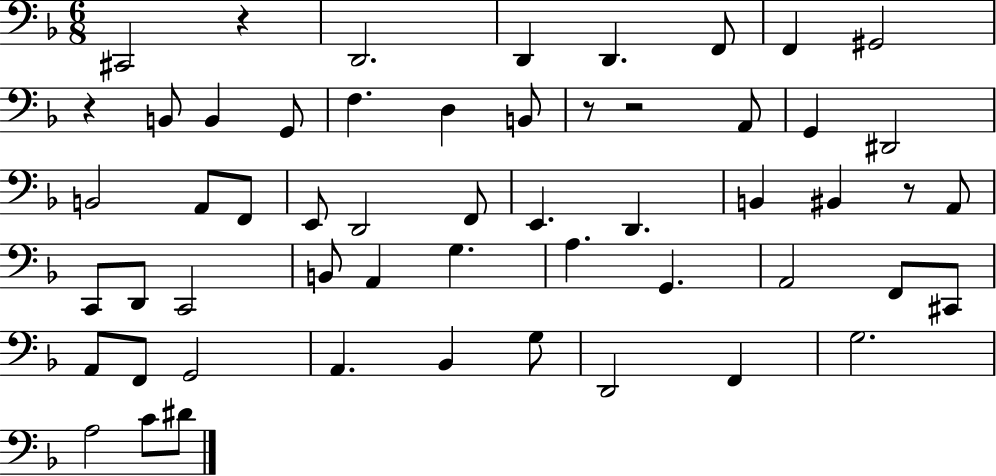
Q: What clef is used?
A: bass